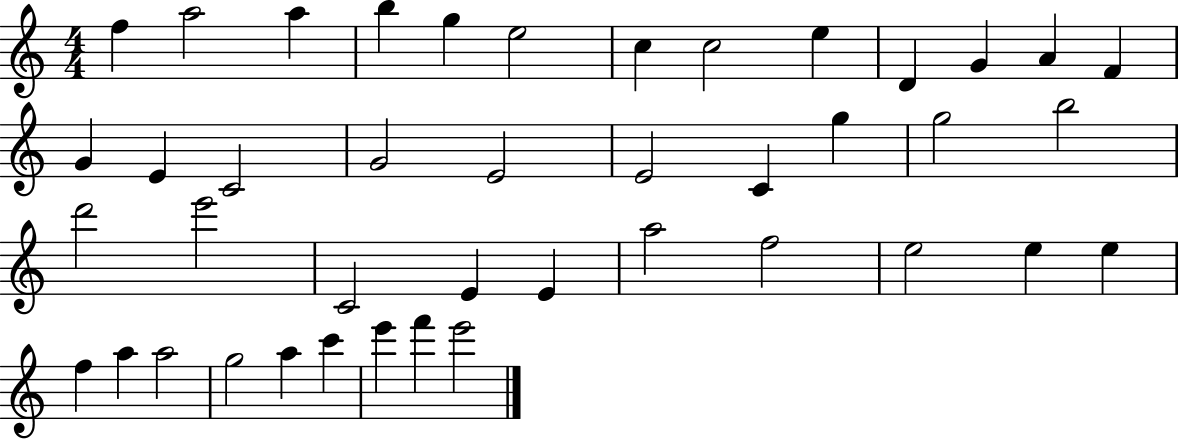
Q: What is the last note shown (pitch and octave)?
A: E6